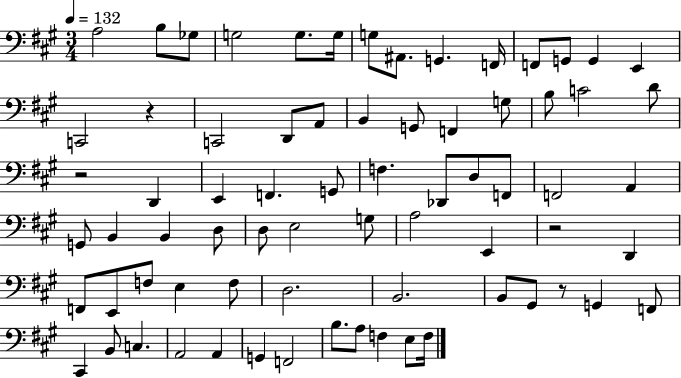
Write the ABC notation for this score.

X:1
T:
M:3/4
L:1/8
Q:1/4=132
K:A clef=bass
A,4 B, _G, | =G,4 =G,3/2 =G,/2 | =G, ^A,,3/2 =G,,3 =F,,/2 | =F,, =G,, =G,,2 E,,2 |
=C,,4 z2 | =C,,4 D,, A,, | B,,2 =G,, =F,,2 =G, | B, =C4 D |
z4 D,,2 | E,,2 =F,,3 =G,, | =F,3 _D,, =D, =F,, | =F,,4 A,,2 |
=G,, B,,2 B,,2 D, | D, E,4 =G, | A,4 E,,2 | z4 D,,2 |
=F,, E,, =F, E,2 =F, | D,6 | B,,6 | B,, G,, z =G,,2 =F,, |
C,,2 B,, =C,3 | A,,4 A,,2 | =G,,2 =F,,4 | B,3/2 A, =F,2 E, =F,/2 |]